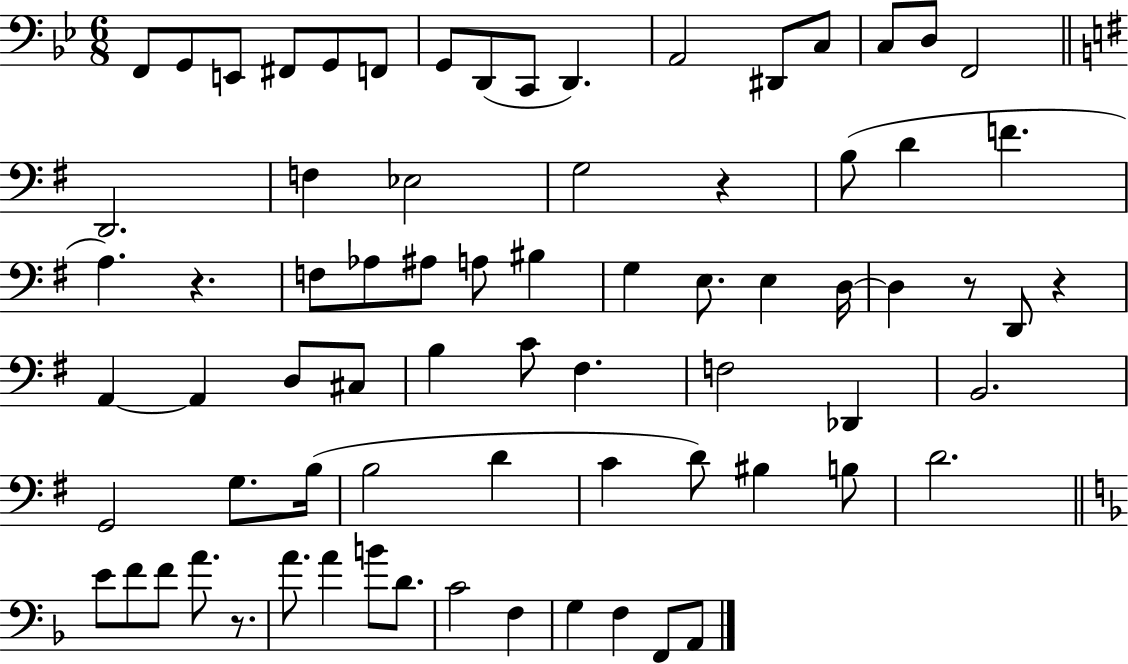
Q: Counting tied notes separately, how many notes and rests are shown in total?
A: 74